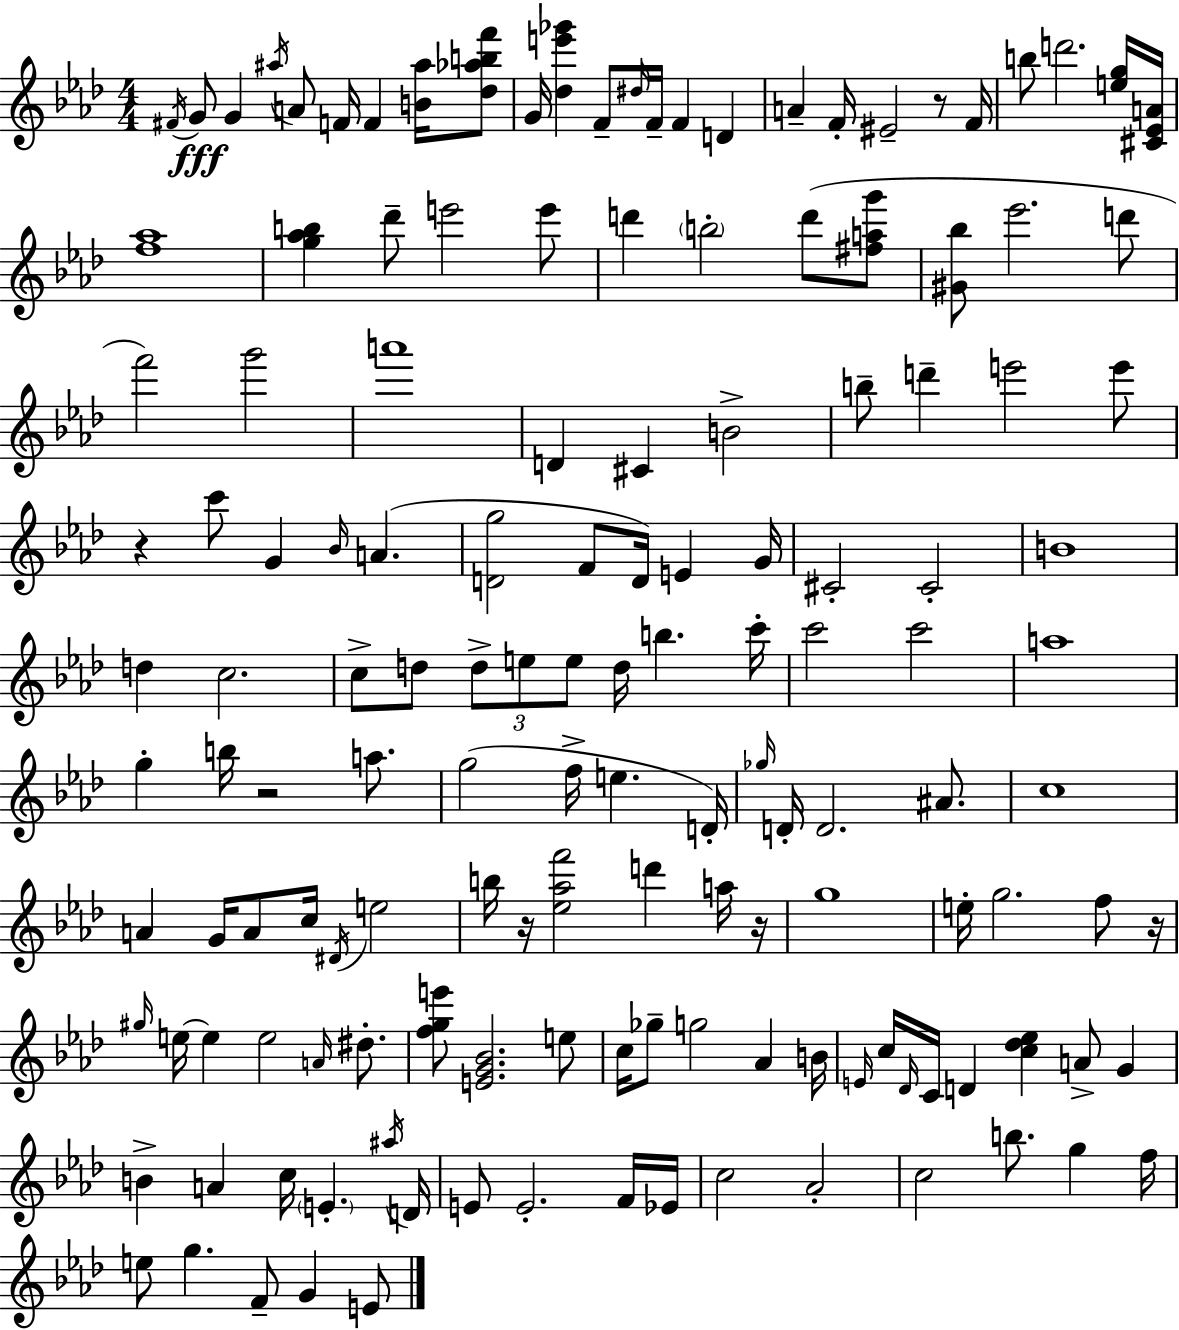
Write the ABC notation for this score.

X:1
T:
M:4/4
L:1/8
K:Fm
{/^F/2} !fff!G G2 {/^a/2} =A =F/2 =F2 [=B^a]/2 [d_a=b=f'] | G/2 [d=e'_g']2 !tenuto!F {^d/2} !tenuto!F/2 F2 =D2 | !tenuto!=A2 .F/2 !tenuto!^E4 z F/2 | =b =d'6 [=eg]/2 [^C_E=A]/2 |
[fa]8 | [ga=b]2 !tenuto!d' =e'4 =e' | =d'2 .=b4 (=d' [^f=ag'] | [^Gb] e'6 =d' |
f'4) g'4 | =a'8 | =D2 ^C2 !accent!=B4 | !tenuto!=b !tenuto!=d'2 =e'4 =e' |
z2 c' G2 {B/2} (=A3 | [=Dg]4 F =D/2) =E2 G/2 | .^C4 .^C4 | =B8 |
=d2 c6 | !accent!c =d (3!accent!=d =e =e =d/2 =b3 .c'/2 | c'4 c'4 | =a8 |
.g2 =b/2 z4 =a3/2 | (g4 !accent!f/2 =e3 .=D/2) | {_g/2} .=D/2 =D6 ^A3/2 | c8 |
=A2 G/2 =A c/2 {/^D/2} =e4 | =b/2 z/2 [eaf']4 =d'2 =a/2 z/2 | g8 | .=e/2 g6 f z/2 |
{^g/2} =e/2- =e2 =e4 {=A/2} .^d3/2 | [fg=e'] [=EGB]6 =e | c/2 !tenuto!_g =g4 A2 =B/2 | {=E/2} c/2 {D/2} C/2 =D2 [c_d_e]2 !accent!=A G2 |
!accent!=B2 =A2 c/2 .=E3 {/^a/2} =D/2 | =E .=E6 F/2 _E/2 | c4 .A4 | c4 =b3/2 g2 f/2 |
=e g3 !tenuto!F G2 =E |]